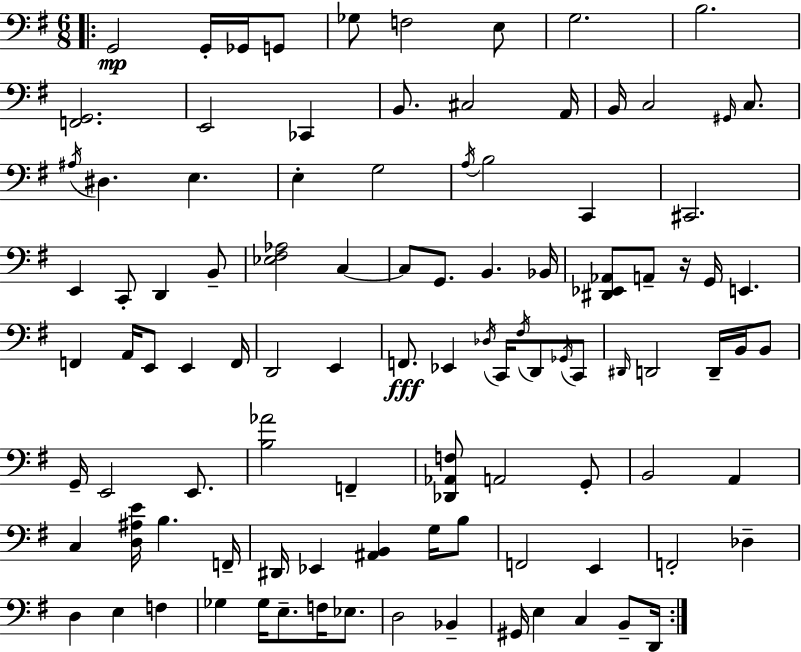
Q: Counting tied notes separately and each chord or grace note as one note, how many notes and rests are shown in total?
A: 101